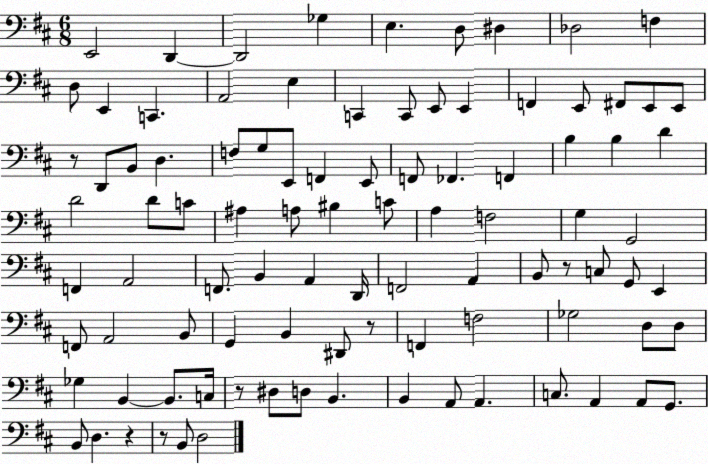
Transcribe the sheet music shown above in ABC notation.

X:1
T:
M:6/8
L:1/8
K:D clef=bass
E,,4 D,,2- | D,,4 _G,2 | E,3 D, ^D,2 | _D,4 =F,2 |
D, E,,2 =C,,3 | A,,4 E,2 | =C,,2 =C,, E,, E,,2 | =F,,2 E,, ^F,, E,, E,, |
z D,, B,, D,3 | =F, G, E,, =F,,2 E,, | =F,, _F,,3 =F,,2 | B,2 B,2 D2 |
D4 D =C | ^A,2 =A, ^B,2 =C | A,2 =F,4 | G,2 G,,4 |
=F,,2 A,,4 | =F,,3/2 B,,2 A,,2 D,,/2 | =F,,4 A,,2 | B,, z =C, G,, E,,2 |
=F,, A,,4 B,, | G,,2 B,,2 ^D,, z | =F,,2 =F,4 | _G,4 D, D, |
_G,2 B,,2- B,,3/2 =C,/2 | z ^D, =D, B,,3 | B,,2 A,, A,,3 | =C,3/2 A,,2 A,, G,,3/2 |
B,, D,3 z2 | z B,, D,4 |]